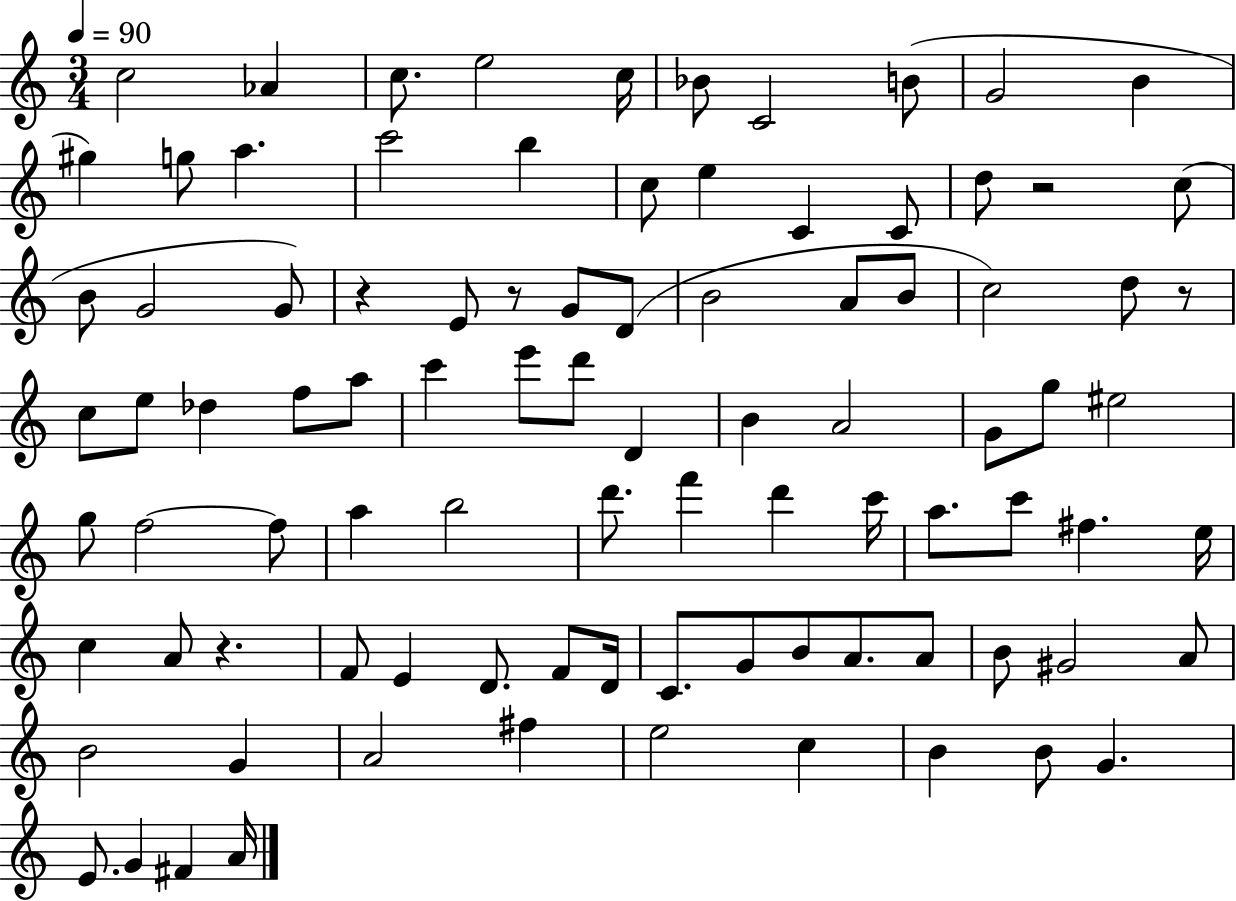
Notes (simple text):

C5/h Ab4/q C5/e. E5/h C5/s Bb4/e C4/h B4/e G4/h B4/q G#5/q G5/e A5/q. C6/h B5/q C5/e E5/q C4/q C4/e D5/e R/h C5/e B4/e G4/h G4/e R/q E4/e R/e G4/e D4/e B4/h A4/e B4/e C5/h D5/e R/e C5/e E5/e Db5/q F5/e A5/e C6/q E6/e D6/e D4/q B4/q A4/h G4/e G5/e E#5/h G5/e F5/h F5/e A5/q B5/h D6/e. F6/q D6/q C6/s A5/e. C6/e F#5/q. E5/s C5/q A4/e R/q. F4/e E4/q D4/e. F4/e D4/s C4/e. G4/e B4/e A4/e. A4/e B4/e G#4/h A4/e B4/h G4/q A4/h F#5/q E5/h C5/q B4/q B4/e G4/q. E4/e. G4/q F#4/q A4/s